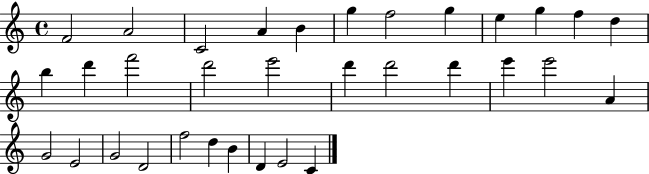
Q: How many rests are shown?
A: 0